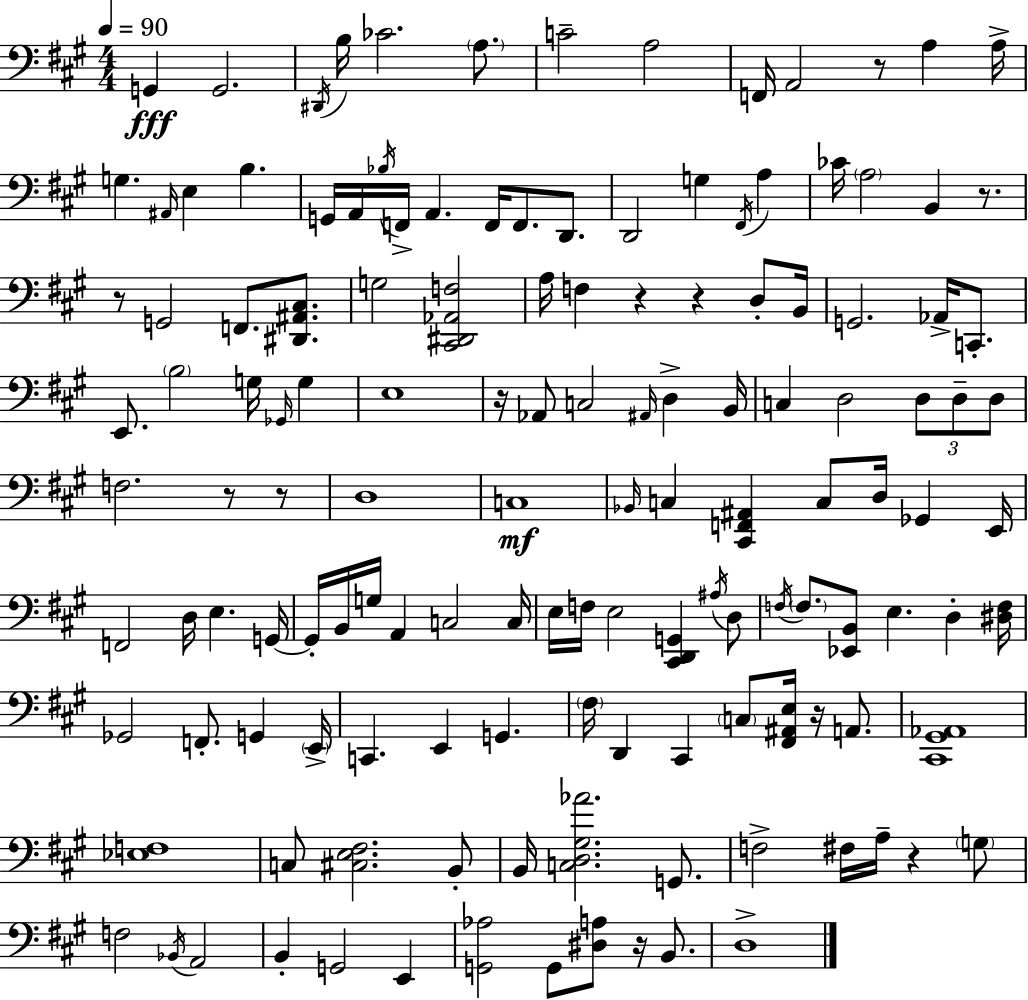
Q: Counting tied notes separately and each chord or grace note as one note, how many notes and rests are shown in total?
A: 138